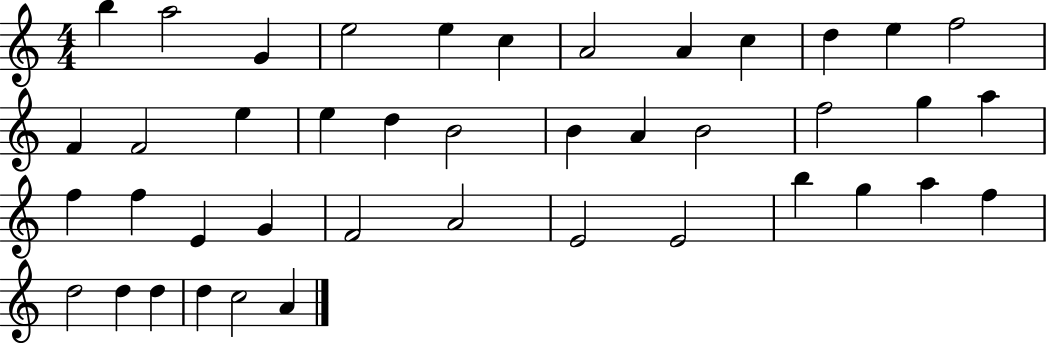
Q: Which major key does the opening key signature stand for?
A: C major